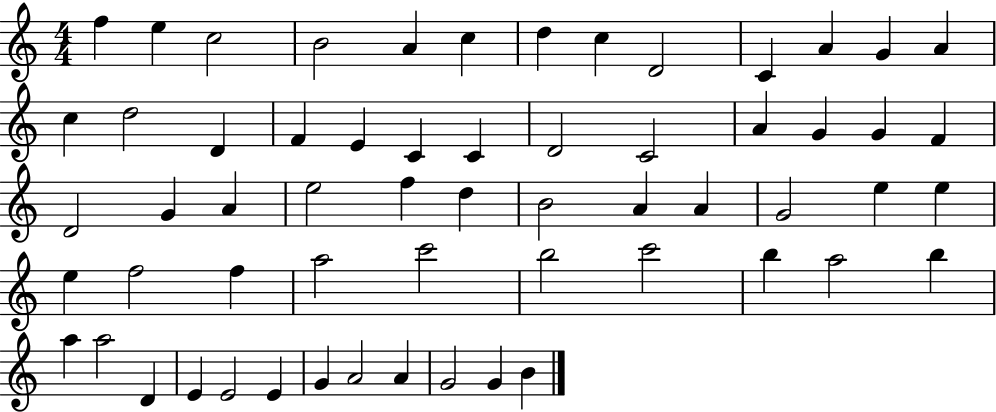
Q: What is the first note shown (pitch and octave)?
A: F5